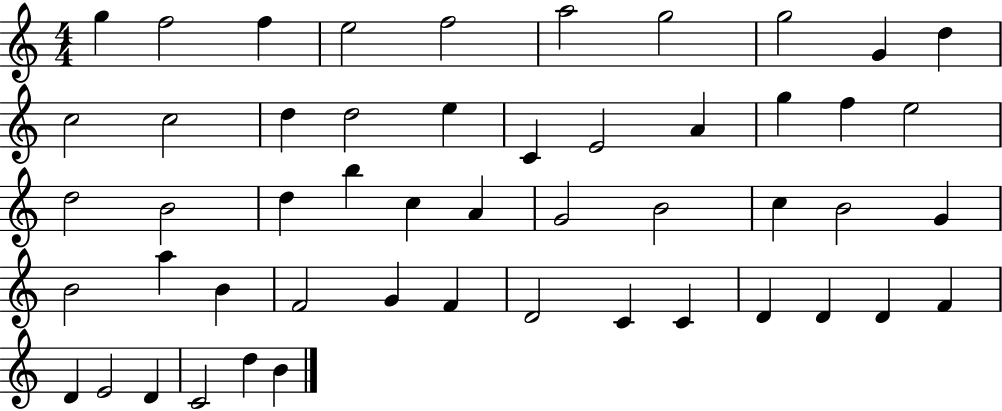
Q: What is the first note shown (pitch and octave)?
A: G5